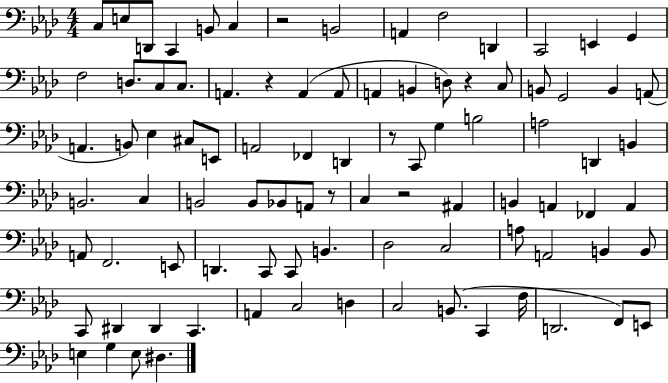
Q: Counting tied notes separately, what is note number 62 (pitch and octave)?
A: Db3